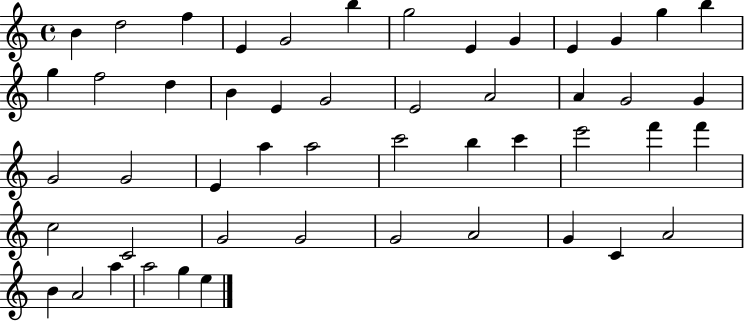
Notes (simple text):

B4/q D5/h F5/q E4/q G4/h B5/q G5/h E4/q G4/q E4/q G4/q G5/q B5/q G5/q F5/h D5/q B4/q E4/q G4/h E4/h A4/h A4/q G4/h G4/q G4/h G4/h E4/q A5/q A5/h C6/h B5/q C6/q E6/h F6/q F6/q C5/h C4/h G4/h G4/h G4/h A4/h G4/q C4/q A4/h B4/q A4/h A5/q A5/h G5/q E5/q